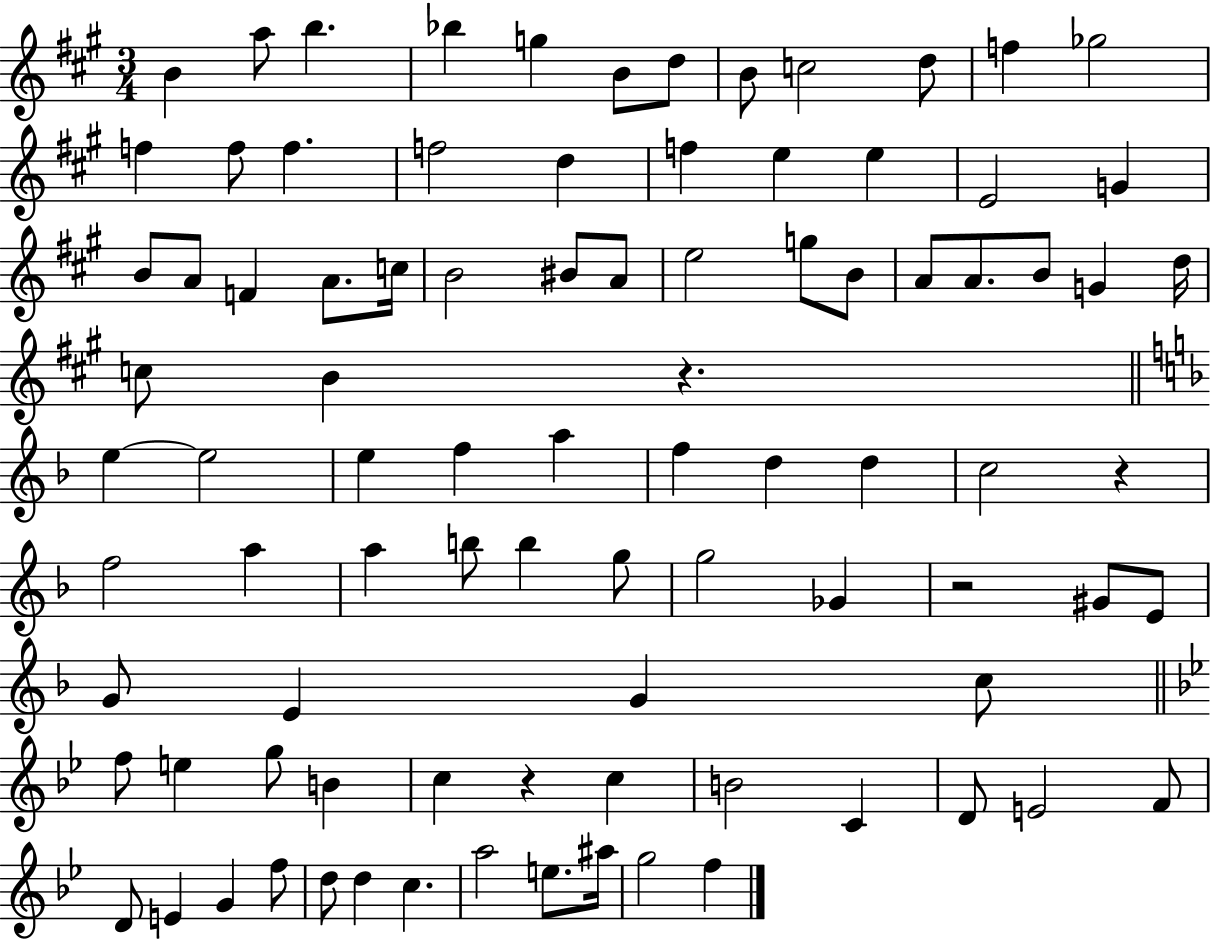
X:1
T:
M:3/4
L:1/8
K:A
B2 a b3 | _b2 =g2 =B d | B =c4 d | =f2 _g4 |
=f2 =f =f3 | =f4 d2 | =f2 e2 e2 | E4 =G2 |
B A =F2 A3/2 =c/2 | B4 ^B A | e4 =g B | A A3/2 B =G2 d/2 |
=c B2 z3 ||
K:F
e2- e4 | e2 f2 a2 | f2 d2 d2 | c4 z2 |
f4 a2 | a2 =b =b2 g | g4 _G2 | z4 ^G E |
G E2 G2 c ||
K:Bb
f =e2 g =B2 | c2 z2 c2 | =B4 C2 | D =E4 F |
D =E2 G2 f | d d2 c3 | a4 =e3/2 ^a/2 | g4 f2 |]